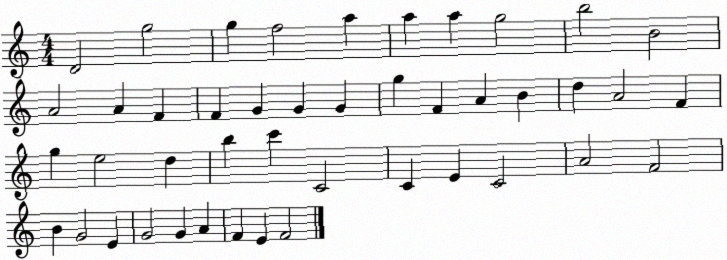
X:1
T:
M:4/4
L:1/8
K:C
D4 g4 | g2 f4 a2 | a2 a2 g4 | b4 B4 |
A4 A2 F2 | F2 G2 G2 G2 | g2 F2 A2 B2 | d2 A4 F2 |
g2 e4 d2 | b2 c'2 C4 | C2 E2 C4 | A4 F4 |
B2 G4 E2 | G4 G2 A2 | F2 E2 F4 |]